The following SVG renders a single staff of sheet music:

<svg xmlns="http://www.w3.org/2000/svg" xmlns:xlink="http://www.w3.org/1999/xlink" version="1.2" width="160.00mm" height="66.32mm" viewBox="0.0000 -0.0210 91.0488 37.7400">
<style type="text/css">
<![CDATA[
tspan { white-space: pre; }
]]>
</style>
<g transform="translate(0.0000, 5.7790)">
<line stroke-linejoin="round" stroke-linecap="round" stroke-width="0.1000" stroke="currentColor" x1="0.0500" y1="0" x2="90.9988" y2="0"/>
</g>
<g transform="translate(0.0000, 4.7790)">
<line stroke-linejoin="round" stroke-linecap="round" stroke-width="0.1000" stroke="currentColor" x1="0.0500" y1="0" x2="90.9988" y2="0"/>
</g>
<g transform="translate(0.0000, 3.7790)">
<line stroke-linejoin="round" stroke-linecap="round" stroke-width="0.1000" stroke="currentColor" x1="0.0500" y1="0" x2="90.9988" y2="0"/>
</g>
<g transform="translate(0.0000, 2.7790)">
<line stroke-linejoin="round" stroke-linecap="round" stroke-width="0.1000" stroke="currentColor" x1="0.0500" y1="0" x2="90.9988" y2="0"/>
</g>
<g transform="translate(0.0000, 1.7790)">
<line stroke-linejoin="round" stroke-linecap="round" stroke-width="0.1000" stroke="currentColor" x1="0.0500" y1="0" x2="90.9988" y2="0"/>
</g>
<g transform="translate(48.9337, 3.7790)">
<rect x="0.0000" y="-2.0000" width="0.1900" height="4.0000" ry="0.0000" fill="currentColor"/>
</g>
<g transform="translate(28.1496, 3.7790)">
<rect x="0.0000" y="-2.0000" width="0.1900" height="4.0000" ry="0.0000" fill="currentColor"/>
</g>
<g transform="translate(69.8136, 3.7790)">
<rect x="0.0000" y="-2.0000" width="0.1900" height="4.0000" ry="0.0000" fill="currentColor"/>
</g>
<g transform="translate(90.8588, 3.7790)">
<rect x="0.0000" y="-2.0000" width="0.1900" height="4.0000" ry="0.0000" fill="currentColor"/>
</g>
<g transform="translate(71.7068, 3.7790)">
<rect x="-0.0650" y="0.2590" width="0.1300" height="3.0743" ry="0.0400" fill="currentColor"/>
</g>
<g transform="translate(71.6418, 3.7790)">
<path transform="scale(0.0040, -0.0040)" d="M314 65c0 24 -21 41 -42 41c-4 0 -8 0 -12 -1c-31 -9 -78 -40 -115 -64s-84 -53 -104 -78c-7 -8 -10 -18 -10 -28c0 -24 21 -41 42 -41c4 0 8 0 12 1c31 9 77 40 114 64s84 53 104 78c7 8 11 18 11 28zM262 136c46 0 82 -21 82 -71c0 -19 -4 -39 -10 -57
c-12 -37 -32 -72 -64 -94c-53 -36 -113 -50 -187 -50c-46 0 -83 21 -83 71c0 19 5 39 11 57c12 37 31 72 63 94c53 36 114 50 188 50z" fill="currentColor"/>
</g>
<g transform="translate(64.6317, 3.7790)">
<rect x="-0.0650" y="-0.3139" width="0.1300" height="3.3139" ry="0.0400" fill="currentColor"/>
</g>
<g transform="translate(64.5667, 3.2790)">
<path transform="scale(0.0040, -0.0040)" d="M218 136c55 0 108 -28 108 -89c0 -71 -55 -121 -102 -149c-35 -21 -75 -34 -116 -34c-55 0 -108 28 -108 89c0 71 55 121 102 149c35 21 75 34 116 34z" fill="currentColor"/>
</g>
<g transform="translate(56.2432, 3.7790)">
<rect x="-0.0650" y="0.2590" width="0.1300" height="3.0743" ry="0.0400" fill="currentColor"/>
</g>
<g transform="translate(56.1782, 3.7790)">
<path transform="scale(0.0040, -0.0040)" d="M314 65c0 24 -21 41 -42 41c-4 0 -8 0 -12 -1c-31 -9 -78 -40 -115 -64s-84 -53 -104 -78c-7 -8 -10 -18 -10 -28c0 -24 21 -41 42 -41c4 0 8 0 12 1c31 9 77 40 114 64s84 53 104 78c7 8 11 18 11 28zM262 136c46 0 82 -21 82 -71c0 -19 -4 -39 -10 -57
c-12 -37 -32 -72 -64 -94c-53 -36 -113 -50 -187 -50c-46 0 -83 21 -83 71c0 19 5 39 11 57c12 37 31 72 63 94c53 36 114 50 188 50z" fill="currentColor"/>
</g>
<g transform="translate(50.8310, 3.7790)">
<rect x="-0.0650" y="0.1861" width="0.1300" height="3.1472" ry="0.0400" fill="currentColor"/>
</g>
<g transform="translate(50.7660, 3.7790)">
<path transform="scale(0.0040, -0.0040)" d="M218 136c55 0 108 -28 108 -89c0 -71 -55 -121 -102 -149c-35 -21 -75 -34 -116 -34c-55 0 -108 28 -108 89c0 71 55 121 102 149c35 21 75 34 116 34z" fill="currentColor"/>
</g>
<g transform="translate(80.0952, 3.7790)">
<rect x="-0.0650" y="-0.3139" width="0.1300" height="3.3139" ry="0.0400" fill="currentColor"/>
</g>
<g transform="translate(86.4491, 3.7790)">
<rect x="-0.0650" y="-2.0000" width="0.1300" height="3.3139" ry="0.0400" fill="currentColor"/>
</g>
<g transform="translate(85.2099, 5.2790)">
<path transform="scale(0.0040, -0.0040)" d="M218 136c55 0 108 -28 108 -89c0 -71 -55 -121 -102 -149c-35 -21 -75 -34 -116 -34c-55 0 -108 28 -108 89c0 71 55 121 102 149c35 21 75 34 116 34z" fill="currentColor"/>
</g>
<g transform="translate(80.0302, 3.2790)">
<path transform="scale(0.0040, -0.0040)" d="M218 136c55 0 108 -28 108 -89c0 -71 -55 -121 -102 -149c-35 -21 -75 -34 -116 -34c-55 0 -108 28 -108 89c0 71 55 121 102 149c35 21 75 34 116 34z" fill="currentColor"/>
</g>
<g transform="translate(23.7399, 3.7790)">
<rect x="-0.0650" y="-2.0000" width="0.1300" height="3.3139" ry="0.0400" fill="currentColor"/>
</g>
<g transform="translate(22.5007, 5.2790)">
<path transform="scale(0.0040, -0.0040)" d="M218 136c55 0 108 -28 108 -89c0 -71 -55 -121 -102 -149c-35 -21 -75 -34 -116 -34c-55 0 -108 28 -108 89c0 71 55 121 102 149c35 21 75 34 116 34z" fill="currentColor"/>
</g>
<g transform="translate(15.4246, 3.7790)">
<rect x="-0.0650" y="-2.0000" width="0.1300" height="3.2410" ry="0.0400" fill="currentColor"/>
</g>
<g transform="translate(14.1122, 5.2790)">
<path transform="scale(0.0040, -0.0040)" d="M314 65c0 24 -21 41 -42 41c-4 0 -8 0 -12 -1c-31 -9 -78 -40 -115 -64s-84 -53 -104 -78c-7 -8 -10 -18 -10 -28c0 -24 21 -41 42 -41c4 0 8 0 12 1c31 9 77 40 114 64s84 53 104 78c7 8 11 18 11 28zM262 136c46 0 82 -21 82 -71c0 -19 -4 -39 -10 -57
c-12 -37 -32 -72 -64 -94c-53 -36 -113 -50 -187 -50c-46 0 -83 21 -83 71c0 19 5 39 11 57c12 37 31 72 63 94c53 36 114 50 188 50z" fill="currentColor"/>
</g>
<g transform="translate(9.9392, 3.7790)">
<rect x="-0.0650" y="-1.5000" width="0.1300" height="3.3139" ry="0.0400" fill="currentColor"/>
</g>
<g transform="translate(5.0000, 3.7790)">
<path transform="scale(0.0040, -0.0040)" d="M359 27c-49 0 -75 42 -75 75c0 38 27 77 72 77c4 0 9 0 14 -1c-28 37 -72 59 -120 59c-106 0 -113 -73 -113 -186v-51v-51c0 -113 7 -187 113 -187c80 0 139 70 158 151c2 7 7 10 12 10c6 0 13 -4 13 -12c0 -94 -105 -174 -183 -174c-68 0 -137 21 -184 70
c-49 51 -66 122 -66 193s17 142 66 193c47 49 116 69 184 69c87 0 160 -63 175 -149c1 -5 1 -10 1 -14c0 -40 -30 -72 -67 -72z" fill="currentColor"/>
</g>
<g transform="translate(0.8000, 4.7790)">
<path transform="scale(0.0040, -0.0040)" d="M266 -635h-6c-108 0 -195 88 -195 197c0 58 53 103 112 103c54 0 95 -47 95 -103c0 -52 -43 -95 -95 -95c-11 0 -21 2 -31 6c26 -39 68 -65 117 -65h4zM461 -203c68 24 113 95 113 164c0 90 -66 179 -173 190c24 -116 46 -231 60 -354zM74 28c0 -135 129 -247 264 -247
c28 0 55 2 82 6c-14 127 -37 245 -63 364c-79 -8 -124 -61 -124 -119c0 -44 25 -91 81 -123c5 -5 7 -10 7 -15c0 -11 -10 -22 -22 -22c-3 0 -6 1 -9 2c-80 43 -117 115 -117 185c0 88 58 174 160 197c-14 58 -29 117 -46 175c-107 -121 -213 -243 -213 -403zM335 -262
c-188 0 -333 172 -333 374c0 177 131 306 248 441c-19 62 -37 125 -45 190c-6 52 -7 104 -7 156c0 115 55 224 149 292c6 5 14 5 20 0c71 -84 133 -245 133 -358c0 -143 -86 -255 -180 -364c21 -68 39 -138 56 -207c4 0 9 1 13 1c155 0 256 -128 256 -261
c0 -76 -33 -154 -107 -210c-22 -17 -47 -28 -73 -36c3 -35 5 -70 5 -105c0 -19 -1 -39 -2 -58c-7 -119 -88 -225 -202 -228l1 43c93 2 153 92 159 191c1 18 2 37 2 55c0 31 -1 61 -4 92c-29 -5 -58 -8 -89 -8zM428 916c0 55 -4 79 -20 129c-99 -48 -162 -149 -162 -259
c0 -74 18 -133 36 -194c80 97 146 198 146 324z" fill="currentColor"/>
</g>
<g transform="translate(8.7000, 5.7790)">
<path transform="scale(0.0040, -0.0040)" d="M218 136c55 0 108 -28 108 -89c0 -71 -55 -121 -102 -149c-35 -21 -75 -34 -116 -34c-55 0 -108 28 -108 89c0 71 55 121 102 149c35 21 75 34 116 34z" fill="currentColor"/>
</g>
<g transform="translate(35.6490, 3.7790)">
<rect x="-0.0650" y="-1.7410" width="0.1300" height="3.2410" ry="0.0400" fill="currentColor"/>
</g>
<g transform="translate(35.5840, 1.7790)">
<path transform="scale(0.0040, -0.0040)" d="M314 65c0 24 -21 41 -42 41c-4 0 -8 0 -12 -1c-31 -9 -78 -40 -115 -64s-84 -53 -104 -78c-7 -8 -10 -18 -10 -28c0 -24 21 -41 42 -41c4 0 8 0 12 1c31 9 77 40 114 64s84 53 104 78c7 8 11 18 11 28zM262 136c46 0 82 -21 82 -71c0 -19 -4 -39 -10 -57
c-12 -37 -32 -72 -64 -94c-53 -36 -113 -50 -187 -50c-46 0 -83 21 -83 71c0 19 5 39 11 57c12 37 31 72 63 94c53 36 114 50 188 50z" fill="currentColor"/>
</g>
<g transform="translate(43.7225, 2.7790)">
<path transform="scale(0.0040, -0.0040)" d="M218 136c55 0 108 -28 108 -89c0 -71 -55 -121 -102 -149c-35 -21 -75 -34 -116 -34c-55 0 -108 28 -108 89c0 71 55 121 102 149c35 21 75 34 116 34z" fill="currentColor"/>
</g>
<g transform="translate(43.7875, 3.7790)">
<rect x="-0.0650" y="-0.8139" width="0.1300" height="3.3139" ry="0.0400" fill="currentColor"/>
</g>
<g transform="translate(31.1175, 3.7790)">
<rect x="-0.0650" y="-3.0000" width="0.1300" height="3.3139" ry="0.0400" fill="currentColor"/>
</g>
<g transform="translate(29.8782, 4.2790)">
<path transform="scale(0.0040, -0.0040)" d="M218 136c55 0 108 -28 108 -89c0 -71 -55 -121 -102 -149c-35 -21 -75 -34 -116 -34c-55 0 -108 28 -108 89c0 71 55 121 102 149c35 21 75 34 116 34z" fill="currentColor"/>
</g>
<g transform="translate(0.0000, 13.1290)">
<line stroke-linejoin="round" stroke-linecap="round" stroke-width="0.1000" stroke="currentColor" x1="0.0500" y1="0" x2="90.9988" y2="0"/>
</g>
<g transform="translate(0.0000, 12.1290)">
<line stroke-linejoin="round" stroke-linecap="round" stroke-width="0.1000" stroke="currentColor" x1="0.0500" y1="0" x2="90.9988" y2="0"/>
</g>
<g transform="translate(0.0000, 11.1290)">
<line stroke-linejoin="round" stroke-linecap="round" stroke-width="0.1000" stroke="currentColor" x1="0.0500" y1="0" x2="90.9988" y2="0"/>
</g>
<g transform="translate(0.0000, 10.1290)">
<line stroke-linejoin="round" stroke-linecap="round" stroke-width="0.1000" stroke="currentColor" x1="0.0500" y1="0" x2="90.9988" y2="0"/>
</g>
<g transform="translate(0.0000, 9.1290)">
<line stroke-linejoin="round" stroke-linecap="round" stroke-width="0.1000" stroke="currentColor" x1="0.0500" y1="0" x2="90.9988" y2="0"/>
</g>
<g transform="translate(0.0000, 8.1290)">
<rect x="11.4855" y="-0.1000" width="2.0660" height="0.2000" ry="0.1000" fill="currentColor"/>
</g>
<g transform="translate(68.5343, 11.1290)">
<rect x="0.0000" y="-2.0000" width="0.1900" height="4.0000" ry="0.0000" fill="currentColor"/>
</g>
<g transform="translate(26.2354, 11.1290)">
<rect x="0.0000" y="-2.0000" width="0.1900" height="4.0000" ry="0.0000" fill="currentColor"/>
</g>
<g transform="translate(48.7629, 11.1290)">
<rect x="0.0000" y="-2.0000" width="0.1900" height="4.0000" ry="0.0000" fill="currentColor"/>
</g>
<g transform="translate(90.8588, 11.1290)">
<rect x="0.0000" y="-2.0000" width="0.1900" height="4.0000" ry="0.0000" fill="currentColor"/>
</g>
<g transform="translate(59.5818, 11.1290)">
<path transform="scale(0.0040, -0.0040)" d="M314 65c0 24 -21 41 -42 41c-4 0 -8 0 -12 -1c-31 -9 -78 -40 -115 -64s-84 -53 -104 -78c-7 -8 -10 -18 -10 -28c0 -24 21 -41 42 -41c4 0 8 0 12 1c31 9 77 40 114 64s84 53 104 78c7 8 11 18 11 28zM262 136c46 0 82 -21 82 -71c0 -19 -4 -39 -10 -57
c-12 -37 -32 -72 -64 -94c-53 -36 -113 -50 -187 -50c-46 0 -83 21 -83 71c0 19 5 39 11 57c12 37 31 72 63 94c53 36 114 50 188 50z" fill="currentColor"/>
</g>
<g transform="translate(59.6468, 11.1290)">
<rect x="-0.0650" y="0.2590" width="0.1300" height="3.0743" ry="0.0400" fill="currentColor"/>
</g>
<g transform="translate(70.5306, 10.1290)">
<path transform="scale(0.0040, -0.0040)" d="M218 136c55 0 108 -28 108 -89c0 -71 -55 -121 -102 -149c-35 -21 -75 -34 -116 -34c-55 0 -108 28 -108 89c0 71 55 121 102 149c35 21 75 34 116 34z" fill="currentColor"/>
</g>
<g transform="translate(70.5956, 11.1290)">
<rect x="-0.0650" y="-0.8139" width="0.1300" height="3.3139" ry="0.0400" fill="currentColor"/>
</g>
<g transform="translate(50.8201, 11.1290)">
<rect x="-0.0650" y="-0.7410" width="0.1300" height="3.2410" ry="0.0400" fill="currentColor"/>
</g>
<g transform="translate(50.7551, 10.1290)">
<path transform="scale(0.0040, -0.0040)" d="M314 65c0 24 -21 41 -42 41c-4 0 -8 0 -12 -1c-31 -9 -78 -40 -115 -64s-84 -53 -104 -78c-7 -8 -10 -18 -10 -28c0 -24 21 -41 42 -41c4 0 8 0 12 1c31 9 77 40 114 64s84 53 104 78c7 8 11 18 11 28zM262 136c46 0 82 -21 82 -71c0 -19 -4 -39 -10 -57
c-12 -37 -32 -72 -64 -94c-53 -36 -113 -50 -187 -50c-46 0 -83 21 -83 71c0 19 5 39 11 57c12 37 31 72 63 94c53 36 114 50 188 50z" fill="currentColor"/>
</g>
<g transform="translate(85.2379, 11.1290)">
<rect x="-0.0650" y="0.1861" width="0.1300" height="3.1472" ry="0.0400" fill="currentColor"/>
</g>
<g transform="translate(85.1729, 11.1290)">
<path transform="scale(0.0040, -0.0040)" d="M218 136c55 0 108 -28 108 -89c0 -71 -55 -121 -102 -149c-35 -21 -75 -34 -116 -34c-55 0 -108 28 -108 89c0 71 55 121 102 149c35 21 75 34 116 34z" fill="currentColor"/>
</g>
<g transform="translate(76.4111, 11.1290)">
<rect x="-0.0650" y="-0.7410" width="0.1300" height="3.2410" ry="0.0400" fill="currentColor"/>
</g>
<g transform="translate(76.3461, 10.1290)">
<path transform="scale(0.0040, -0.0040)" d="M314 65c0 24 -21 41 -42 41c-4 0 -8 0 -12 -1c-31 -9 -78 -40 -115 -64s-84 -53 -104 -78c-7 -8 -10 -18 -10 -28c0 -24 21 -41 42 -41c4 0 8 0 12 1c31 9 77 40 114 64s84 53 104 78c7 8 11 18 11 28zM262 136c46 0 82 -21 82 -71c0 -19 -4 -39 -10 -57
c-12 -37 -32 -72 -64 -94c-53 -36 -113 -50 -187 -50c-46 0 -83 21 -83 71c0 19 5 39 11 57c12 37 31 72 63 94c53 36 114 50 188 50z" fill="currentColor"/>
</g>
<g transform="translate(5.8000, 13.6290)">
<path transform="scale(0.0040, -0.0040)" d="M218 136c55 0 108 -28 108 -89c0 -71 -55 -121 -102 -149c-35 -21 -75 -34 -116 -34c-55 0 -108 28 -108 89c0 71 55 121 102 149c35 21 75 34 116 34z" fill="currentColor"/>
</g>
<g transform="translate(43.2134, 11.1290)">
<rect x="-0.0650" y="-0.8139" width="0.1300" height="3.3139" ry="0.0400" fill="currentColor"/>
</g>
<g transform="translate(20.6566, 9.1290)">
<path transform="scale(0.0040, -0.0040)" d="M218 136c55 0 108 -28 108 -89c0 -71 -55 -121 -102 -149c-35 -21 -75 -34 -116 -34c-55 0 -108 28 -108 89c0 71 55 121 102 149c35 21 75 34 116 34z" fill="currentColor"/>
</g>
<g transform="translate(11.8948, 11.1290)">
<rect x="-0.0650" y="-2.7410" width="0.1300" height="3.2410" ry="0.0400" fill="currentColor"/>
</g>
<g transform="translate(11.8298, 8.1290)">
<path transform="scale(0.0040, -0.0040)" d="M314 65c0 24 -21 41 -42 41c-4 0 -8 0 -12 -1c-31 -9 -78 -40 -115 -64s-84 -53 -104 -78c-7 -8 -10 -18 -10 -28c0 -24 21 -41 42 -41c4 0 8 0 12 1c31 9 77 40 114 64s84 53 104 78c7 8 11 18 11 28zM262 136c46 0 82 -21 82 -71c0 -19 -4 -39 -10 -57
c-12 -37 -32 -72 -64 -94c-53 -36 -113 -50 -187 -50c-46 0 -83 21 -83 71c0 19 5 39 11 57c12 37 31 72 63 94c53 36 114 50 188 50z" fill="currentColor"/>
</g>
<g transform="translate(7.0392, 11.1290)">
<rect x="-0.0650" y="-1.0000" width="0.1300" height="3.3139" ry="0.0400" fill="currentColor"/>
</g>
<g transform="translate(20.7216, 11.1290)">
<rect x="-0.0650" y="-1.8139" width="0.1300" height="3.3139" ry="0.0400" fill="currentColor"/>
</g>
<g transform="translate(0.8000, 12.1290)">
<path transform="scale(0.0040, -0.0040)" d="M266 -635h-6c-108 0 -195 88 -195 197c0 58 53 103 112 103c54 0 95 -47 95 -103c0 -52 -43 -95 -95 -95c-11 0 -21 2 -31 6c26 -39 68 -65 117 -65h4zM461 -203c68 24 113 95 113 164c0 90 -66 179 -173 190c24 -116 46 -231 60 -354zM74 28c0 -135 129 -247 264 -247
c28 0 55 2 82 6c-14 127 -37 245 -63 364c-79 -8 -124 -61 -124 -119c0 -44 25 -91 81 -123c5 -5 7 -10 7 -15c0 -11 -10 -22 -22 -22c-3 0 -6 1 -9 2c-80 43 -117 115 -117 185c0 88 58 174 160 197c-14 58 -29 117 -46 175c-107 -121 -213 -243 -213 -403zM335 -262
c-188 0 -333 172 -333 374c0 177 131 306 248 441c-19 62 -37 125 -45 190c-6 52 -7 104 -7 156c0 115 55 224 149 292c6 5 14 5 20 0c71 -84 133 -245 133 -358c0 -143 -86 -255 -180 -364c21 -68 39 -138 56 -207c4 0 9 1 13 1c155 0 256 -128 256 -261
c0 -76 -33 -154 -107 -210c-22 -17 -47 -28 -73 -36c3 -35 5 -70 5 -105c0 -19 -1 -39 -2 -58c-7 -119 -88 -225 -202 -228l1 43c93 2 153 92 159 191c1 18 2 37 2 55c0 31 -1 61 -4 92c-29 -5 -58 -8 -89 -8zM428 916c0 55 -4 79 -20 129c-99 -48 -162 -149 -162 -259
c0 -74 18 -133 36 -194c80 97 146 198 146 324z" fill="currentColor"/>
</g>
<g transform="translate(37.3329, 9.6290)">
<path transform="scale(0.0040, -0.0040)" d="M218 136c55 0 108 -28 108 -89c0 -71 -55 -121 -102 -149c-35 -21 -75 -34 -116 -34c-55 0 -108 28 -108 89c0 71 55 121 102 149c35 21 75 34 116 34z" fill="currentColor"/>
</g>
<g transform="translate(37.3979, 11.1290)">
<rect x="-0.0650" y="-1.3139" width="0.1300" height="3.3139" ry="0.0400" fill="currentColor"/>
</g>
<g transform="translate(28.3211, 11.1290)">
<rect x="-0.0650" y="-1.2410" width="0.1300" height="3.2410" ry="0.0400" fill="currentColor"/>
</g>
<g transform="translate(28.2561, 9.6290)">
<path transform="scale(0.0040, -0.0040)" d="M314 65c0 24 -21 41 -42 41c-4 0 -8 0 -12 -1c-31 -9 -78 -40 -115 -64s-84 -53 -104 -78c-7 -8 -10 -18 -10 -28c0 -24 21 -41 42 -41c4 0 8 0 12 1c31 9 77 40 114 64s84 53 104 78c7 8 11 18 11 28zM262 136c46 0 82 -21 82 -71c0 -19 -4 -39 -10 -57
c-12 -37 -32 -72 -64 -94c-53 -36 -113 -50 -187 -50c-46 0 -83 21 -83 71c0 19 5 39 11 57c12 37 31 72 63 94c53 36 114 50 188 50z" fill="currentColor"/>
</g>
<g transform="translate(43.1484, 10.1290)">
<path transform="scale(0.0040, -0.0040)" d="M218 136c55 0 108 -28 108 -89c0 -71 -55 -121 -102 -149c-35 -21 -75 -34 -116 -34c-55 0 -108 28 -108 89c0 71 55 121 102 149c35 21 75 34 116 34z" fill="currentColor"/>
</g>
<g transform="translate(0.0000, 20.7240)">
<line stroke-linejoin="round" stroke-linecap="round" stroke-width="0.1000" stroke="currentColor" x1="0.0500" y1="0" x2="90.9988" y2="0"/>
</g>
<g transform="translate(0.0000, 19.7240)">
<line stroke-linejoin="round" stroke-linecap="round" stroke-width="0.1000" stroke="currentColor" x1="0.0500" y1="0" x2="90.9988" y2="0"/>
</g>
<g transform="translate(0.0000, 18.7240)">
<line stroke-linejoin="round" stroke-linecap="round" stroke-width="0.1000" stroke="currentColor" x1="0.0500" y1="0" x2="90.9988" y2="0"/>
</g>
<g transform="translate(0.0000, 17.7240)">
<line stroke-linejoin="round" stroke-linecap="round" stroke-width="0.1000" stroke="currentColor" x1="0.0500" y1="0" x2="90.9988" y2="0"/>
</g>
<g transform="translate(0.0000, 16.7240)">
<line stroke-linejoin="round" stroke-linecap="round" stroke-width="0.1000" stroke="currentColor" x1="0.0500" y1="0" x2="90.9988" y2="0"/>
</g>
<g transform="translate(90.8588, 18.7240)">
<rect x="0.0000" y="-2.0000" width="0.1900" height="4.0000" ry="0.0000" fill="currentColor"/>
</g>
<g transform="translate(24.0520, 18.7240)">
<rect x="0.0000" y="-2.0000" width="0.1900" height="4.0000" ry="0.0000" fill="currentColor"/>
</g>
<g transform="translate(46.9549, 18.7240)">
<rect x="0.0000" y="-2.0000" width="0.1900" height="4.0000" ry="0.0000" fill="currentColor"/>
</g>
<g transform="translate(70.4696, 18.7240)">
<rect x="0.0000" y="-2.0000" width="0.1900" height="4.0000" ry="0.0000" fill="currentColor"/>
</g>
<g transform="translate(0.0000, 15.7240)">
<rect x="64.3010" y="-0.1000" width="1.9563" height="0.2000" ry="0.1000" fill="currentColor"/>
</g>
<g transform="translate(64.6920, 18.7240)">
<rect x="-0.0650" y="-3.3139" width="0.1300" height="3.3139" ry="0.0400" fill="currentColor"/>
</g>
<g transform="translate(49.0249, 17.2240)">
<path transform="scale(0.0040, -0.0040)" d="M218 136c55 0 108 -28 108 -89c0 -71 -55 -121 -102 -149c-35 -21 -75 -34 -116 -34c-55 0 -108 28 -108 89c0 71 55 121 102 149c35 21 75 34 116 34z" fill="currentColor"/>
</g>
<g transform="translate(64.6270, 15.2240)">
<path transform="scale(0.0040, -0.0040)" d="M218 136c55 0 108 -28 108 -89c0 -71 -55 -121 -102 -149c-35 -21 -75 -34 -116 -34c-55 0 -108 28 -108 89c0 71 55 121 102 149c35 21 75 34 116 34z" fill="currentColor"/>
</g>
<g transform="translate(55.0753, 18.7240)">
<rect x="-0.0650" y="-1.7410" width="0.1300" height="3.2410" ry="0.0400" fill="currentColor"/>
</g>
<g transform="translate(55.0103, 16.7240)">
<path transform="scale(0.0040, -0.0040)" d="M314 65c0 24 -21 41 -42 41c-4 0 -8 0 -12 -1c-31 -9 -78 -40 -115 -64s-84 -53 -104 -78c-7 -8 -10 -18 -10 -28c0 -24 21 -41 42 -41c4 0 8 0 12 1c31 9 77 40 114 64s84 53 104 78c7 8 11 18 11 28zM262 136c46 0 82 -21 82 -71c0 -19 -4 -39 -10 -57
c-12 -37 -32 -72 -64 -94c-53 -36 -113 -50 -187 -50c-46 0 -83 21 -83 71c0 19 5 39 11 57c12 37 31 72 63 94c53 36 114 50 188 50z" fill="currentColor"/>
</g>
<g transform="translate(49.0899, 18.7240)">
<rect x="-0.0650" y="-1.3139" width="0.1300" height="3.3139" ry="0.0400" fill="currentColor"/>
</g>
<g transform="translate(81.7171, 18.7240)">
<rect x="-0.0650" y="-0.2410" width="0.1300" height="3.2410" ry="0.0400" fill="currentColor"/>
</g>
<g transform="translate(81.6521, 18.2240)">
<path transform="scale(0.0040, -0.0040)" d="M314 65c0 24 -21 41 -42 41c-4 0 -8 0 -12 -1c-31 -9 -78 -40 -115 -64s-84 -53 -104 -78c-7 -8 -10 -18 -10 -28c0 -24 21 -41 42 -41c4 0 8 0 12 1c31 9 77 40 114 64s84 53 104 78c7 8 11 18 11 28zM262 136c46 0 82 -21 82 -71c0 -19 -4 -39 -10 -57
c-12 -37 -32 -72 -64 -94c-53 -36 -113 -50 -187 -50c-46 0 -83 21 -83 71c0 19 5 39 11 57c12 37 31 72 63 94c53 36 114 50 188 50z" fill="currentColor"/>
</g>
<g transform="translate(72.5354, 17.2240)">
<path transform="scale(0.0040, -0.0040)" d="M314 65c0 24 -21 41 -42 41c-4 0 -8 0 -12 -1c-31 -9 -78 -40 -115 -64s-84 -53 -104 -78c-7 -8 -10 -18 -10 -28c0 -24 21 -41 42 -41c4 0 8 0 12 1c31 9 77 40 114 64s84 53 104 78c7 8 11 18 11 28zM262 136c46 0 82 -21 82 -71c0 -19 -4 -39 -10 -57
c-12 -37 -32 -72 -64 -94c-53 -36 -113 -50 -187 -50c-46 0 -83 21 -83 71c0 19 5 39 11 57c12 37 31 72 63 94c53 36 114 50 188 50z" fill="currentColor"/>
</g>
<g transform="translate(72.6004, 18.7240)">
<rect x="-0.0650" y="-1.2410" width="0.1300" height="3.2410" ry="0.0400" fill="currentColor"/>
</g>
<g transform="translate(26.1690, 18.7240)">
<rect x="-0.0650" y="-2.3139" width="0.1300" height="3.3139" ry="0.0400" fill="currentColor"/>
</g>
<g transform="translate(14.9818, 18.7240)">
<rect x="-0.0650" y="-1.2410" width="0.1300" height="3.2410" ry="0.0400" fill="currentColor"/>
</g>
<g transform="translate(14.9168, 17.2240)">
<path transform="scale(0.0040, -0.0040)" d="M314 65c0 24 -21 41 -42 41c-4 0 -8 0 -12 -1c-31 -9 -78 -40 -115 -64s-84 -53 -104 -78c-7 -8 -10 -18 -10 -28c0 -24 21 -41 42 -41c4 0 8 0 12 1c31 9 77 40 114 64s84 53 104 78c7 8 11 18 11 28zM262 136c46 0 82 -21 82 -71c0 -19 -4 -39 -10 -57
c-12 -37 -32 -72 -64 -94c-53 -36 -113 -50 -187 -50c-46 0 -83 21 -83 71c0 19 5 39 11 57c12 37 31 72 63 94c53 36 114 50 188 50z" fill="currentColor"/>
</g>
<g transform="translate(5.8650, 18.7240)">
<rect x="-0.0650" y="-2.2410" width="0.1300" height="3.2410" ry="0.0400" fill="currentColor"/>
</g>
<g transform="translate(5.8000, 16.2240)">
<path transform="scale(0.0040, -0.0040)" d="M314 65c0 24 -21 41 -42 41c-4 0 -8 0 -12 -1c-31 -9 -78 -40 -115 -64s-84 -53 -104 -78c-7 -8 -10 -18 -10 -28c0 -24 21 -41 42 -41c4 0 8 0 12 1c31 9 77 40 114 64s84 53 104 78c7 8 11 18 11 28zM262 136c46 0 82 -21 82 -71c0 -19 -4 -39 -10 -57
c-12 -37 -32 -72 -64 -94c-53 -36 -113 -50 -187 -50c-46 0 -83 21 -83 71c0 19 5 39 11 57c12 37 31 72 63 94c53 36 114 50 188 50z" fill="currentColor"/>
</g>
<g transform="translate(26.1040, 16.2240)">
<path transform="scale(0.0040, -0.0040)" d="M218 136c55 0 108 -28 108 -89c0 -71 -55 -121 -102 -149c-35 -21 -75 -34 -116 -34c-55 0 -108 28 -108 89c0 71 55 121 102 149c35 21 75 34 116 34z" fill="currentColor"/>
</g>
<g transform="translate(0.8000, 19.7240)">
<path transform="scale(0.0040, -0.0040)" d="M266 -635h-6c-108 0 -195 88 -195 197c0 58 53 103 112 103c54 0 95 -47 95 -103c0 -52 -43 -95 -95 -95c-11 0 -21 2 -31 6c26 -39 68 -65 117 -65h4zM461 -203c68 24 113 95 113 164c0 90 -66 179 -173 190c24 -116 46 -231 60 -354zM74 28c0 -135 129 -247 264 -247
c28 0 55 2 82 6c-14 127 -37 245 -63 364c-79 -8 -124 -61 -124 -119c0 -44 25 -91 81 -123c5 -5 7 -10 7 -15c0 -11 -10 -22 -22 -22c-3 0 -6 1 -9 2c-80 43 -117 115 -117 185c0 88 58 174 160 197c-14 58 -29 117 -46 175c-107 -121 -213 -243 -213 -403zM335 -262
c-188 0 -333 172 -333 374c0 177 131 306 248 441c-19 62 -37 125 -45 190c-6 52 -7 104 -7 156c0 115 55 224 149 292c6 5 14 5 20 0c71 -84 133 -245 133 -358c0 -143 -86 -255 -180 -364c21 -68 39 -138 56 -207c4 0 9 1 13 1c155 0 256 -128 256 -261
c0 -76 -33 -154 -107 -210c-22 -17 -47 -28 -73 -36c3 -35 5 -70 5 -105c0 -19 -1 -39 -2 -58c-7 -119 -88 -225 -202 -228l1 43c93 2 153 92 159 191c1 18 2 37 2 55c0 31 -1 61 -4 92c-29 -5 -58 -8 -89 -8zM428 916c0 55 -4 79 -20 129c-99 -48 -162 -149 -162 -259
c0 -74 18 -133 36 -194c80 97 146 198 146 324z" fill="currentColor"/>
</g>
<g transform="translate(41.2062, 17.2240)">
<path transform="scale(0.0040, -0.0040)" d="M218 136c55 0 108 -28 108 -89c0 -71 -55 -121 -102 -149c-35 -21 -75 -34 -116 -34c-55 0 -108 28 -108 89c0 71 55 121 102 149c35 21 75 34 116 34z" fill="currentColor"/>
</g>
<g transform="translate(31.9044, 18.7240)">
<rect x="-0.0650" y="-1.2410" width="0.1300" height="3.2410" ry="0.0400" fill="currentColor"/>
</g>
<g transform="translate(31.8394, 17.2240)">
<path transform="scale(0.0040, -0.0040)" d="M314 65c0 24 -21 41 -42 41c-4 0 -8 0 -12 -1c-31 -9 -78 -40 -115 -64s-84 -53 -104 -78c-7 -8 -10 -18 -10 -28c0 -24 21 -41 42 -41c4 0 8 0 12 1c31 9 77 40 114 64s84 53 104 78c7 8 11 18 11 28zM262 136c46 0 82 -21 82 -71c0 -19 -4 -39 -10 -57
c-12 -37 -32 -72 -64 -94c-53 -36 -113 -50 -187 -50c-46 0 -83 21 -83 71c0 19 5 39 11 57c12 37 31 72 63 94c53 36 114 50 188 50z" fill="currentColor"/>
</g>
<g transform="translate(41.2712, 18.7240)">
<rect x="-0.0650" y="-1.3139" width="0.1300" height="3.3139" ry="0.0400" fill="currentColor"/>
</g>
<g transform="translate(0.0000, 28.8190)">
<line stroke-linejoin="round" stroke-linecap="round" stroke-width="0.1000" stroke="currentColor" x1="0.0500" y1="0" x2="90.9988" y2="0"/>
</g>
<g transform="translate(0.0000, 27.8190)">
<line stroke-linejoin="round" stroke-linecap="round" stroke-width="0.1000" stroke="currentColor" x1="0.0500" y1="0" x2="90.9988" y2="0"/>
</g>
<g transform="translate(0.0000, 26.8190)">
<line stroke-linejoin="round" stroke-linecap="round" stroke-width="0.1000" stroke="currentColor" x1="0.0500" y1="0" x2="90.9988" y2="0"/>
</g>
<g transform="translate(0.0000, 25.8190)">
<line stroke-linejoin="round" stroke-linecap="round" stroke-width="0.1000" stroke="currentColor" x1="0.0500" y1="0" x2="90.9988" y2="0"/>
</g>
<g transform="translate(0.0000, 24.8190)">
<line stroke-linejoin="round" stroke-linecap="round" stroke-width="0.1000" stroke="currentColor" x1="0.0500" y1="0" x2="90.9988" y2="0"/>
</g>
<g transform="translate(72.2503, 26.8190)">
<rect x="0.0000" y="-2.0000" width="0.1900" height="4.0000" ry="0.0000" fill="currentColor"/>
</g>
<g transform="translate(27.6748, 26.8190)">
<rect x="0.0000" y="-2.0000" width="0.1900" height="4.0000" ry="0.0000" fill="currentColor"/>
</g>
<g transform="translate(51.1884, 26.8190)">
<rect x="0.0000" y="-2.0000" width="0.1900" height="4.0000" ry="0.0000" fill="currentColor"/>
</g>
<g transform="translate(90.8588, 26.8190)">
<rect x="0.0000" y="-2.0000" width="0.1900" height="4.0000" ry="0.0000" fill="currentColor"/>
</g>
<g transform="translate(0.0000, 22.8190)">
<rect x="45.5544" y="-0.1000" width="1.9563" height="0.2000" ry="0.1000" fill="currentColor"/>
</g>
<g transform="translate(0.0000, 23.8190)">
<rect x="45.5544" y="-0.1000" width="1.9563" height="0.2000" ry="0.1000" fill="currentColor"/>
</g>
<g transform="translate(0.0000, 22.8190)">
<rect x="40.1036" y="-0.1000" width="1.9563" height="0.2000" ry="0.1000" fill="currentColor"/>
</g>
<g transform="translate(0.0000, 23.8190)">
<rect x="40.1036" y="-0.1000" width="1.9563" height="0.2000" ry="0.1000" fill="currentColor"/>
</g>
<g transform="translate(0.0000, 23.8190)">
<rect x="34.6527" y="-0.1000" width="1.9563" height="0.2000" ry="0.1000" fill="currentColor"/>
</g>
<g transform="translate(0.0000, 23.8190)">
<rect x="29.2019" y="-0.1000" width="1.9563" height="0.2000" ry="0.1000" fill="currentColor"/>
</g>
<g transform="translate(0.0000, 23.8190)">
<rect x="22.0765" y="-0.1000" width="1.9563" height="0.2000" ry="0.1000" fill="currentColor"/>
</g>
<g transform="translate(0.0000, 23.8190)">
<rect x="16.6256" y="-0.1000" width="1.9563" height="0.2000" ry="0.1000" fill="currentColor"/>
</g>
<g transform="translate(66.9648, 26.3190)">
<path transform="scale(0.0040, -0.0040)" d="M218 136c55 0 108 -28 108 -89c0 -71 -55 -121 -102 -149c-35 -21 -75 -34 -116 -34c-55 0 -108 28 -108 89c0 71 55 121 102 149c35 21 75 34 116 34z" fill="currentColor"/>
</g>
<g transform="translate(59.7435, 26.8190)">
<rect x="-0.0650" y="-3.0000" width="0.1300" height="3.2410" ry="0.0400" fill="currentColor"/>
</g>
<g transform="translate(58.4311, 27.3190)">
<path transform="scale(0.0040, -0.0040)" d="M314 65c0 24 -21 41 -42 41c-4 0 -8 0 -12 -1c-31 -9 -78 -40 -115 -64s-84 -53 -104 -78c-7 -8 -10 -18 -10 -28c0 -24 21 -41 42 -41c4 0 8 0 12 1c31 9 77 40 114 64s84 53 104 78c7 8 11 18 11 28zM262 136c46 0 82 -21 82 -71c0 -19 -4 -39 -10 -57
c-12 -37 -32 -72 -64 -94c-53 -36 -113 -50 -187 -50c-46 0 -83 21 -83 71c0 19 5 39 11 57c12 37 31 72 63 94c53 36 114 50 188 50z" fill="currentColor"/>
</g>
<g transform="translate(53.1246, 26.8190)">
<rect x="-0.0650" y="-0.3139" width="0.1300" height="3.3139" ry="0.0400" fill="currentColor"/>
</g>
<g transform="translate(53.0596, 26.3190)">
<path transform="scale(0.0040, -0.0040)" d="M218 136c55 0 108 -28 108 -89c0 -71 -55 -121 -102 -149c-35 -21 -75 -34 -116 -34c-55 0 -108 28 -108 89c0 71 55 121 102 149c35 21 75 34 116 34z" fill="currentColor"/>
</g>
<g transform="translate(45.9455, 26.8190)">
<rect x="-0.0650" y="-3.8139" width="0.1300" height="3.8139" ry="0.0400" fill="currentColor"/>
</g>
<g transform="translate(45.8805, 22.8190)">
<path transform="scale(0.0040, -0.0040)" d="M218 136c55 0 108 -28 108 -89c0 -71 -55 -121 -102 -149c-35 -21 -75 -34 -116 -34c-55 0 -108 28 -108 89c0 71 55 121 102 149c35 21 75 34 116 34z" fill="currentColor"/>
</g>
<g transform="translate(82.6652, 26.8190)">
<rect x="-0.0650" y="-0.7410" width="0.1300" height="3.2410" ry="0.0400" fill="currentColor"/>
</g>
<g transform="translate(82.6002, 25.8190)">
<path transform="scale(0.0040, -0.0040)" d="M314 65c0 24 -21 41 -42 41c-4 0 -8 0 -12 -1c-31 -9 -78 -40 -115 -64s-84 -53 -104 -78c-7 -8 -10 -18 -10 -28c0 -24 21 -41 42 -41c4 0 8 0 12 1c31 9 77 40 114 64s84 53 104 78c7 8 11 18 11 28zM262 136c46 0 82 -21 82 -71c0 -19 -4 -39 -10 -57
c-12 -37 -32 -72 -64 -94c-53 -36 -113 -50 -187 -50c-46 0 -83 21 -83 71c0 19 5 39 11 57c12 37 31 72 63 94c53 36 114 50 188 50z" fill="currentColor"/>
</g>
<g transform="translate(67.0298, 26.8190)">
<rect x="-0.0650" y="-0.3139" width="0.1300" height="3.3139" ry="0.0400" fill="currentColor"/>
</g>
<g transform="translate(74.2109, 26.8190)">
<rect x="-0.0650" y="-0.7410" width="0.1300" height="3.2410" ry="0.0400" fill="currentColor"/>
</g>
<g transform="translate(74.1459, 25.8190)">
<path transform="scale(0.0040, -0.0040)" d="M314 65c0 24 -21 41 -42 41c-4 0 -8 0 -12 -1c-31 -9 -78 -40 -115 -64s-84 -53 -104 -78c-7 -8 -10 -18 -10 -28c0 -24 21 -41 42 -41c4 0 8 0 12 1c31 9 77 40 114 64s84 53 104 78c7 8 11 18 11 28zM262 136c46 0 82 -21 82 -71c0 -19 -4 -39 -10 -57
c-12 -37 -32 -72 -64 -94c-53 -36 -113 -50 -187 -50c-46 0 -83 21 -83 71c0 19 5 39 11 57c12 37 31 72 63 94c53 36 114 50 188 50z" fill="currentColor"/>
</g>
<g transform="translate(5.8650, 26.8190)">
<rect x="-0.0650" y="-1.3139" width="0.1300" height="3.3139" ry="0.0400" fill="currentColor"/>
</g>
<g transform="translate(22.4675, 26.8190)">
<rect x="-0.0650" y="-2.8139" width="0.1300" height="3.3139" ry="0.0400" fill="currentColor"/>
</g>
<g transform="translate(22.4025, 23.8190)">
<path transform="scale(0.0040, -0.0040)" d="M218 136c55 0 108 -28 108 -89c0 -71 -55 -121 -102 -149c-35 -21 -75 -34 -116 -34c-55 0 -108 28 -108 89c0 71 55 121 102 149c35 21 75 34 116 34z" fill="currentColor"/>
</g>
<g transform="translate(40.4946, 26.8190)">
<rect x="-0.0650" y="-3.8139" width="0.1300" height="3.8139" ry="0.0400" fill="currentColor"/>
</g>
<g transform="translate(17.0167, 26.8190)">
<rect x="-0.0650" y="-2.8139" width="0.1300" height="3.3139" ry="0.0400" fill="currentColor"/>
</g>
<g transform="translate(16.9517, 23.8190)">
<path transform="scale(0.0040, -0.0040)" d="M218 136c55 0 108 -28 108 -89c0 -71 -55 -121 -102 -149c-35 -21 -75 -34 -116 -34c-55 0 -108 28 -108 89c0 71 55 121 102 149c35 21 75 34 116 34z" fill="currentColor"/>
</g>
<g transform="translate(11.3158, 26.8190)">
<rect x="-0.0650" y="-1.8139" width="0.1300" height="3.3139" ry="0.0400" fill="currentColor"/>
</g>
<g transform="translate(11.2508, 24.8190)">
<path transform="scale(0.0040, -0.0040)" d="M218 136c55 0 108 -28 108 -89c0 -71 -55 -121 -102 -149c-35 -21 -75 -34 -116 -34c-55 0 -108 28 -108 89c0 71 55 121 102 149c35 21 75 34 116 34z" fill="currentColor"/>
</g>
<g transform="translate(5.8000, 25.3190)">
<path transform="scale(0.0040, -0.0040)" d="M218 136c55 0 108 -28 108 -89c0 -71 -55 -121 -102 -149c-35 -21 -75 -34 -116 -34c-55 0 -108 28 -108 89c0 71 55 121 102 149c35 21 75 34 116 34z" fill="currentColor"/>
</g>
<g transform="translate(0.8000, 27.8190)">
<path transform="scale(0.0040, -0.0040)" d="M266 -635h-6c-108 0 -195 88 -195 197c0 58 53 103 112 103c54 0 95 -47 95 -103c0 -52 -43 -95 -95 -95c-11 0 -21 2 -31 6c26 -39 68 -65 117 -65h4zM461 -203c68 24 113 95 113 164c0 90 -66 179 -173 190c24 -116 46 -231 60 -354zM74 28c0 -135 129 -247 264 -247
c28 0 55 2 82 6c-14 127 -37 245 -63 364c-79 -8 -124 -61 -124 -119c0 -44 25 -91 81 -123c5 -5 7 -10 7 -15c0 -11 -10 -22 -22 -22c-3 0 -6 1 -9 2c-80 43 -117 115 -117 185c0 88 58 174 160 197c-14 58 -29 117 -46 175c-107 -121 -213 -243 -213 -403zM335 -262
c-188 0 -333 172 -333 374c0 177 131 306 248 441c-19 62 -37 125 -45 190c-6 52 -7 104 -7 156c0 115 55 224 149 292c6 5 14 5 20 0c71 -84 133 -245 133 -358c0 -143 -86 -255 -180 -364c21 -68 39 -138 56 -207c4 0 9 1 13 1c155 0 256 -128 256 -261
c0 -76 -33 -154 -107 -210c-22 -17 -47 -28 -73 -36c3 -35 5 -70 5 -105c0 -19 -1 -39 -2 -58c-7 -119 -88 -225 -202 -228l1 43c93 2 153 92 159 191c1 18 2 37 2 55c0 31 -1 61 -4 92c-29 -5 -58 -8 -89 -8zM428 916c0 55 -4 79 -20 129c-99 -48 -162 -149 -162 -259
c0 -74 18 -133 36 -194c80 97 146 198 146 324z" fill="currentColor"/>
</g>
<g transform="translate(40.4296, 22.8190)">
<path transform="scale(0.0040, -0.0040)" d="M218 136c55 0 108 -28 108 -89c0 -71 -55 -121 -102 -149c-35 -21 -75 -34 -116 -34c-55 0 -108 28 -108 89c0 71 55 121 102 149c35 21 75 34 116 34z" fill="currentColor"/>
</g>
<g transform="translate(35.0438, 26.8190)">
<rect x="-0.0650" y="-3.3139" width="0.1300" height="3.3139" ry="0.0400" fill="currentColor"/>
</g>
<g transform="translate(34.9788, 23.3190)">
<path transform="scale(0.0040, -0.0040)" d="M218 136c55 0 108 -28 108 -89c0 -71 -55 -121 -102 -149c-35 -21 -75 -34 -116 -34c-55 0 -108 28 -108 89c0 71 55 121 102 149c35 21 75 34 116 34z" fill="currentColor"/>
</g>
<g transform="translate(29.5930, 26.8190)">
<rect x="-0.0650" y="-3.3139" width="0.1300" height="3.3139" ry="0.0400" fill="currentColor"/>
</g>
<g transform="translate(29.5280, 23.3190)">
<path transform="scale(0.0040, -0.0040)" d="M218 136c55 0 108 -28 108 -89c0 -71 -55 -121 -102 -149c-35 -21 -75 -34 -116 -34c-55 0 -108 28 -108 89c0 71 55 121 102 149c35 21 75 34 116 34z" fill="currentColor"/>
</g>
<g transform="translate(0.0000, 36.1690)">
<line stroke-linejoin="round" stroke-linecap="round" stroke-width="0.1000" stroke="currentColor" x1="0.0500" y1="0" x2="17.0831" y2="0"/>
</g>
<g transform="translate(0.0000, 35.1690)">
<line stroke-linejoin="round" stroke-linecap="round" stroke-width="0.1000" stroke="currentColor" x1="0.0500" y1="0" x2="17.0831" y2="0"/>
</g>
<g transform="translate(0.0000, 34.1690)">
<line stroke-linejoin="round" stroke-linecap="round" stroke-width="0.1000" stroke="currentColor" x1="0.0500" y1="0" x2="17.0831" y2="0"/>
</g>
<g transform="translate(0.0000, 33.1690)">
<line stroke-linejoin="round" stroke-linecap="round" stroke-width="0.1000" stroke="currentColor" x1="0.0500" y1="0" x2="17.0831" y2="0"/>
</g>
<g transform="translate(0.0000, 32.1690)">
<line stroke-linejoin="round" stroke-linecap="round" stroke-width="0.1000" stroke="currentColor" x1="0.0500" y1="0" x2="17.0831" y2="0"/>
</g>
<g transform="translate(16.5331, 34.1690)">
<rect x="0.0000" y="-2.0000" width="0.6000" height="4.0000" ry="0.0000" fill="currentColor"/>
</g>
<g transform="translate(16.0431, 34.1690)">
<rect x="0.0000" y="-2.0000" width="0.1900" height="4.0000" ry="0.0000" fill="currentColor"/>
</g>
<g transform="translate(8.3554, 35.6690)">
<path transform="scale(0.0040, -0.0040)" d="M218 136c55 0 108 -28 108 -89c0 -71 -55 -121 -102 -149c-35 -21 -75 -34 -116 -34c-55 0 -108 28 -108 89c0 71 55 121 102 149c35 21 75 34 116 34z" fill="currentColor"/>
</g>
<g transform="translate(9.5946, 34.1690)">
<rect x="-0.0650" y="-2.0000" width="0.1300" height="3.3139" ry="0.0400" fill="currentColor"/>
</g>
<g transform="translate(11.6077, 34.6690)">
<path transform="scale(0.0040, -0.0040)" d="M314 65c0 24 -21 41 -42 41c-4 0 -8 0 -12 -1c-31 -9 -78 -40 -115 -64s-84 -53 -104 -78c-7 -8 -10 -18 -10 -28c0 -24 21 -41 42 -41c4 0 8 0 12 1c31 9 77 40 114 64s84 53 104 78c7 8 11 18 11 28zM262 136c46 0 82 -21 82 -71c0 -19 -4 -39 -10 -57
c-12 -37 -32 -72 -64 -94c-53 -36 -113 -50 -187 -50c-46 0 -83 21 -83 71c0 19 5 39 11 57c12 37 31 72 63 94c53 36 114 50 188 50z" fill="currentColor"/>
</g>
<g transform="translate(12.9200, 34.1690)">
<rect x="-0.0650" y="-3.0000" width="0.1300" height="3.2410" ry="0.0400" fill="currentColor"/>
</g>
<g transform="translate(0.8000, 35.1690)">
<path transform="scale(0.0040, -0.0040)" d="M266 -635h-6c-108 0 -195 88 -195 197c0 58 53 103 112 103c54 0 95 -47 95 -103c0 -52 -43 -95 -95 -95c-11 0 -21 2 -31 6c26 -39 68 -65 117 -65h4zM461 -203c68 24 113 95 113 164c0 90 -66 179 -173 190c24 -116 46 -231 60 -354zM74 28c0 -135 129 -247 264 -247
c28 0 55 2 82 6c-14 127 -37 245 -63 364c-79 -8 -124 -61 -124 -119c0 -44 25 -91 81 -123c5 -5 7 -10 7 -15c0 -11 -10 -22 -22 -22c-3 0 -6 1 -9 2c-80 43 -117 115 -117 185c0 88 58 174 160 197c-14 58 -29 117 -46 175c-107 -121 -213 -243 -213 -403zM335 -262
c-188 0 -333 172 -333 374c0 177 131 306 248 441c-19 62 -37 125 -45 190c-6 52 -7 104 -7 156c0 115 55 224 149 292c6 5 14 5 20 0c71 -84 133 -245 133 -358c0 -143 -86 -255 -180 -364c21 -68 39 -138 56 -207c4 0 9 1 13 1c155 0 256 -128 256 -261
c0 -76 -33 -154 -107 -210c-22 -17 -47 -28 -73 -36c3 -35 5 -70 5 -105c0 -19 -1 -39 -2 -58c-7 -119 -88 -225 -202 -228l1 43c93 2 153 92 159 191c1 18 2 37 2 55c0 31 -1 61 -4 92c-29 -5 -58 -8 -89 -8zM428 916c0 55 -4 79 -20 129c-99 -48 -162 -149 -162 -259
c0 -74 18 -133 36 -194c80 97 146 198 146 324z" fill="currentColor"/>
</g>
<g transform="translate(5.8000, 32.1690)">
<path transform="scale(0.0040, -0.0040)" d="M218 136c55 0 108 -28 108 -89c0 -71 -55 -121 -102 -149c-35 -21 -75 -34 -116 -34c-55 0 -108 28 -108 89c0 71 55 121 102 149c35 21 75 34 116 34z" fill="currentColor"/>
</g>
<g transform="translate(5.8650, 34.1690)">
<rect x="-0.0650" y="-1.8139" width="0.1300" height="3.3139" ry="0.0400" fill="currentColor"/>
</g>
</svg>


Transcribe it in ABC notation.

X:1
T:
M:C
L:1/8
K:C
E2 F4 F2 | A2 f4 d2 | B2 B4 c2 | B4 c2 F2 |
D2 a4 f2 | e4 e2 d2 | d4 B4 | d2 d4 B2 |
g4 e4 | g2 e4 e2 | e2 f4 b2 | e4 c4 |
e2 f2 a2 a2 | b2 b2 c'2 c'2 | c2 A4 c2 | d4 d4 |
f2 F2 A4 |]